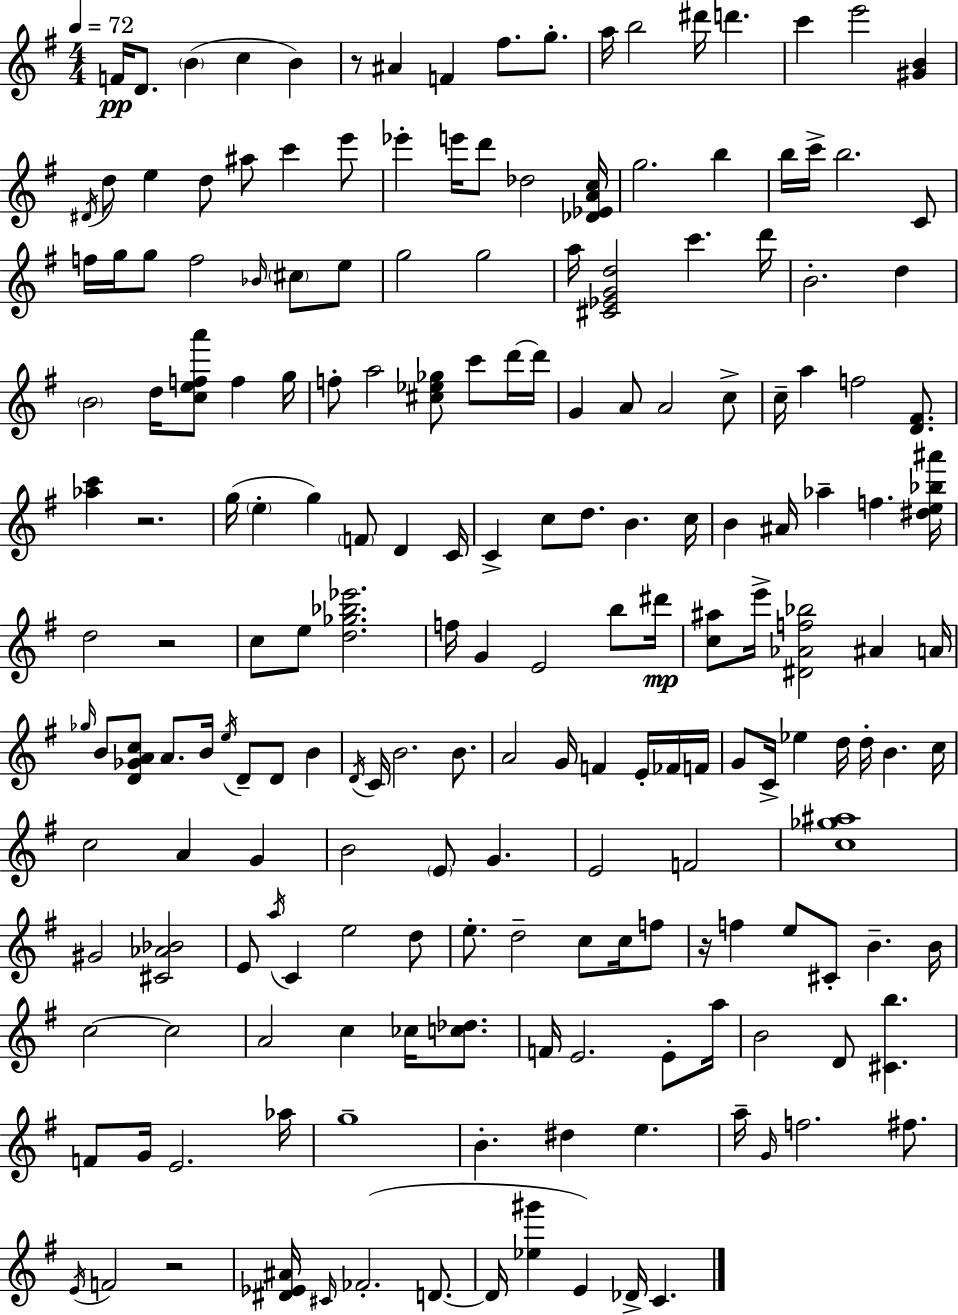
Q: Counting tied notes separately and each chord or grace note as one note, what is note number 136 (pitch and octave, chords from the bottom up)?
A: [C#4,Ab4,Bb4]